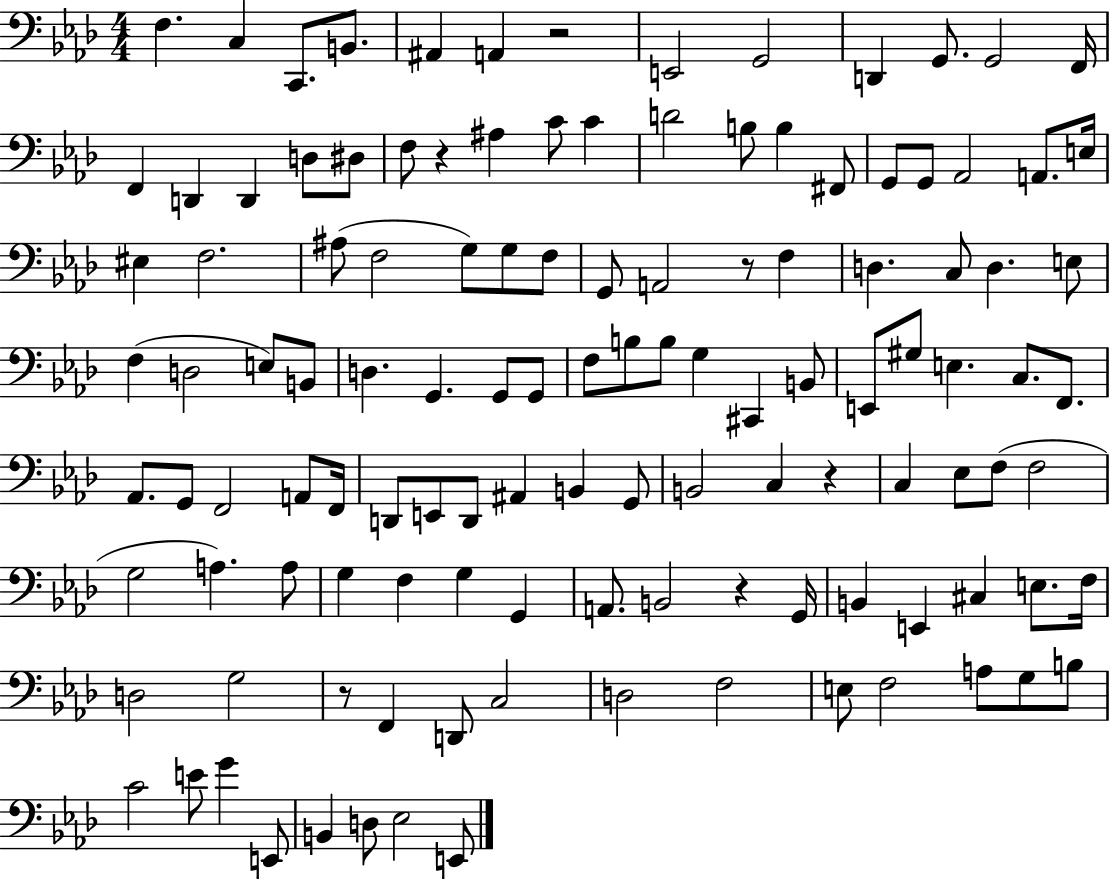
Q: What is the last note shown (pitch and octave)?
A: E2